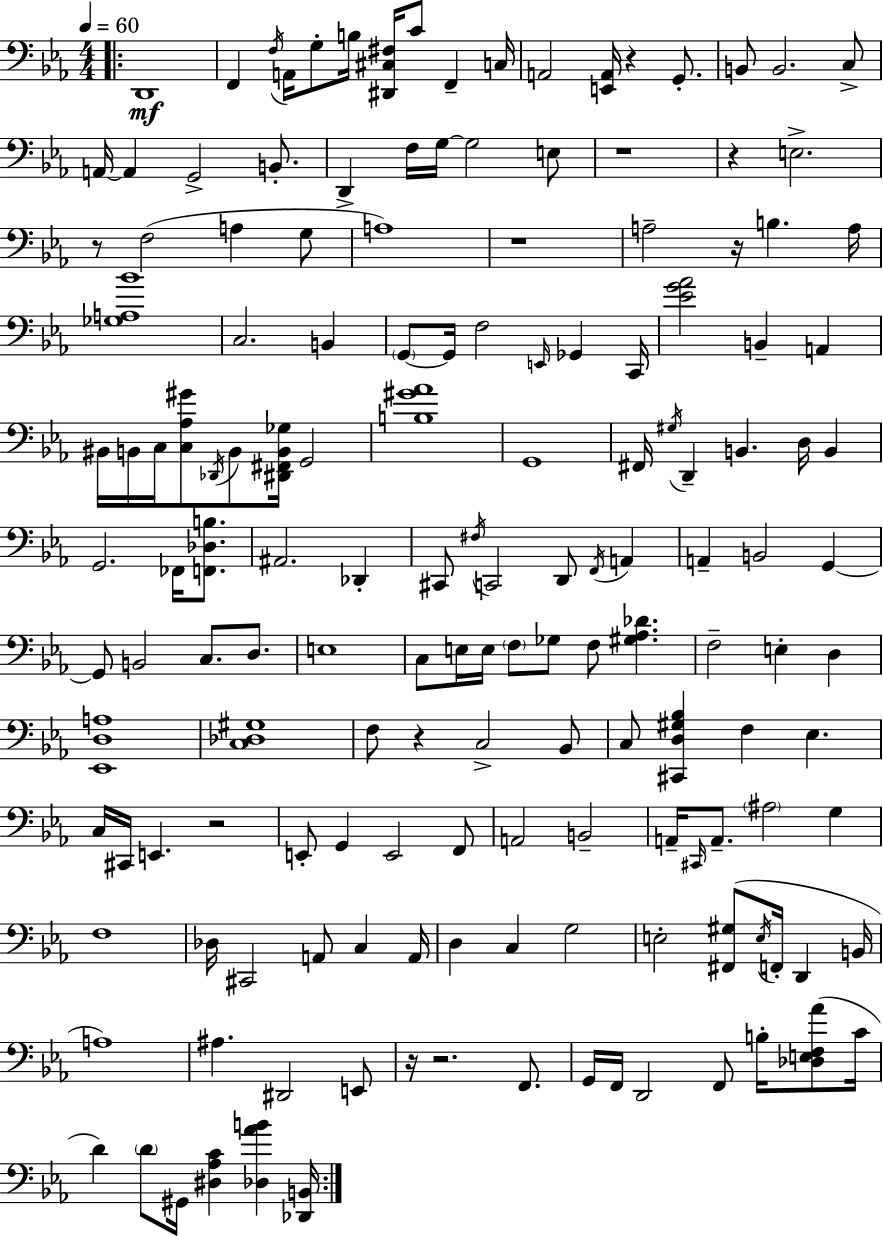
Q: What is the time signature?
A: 4/4